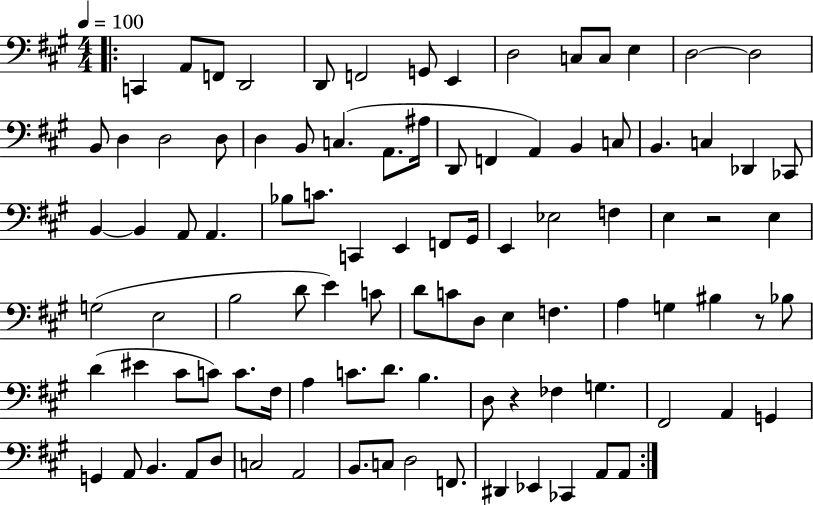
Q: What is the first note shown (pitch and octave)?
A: C2